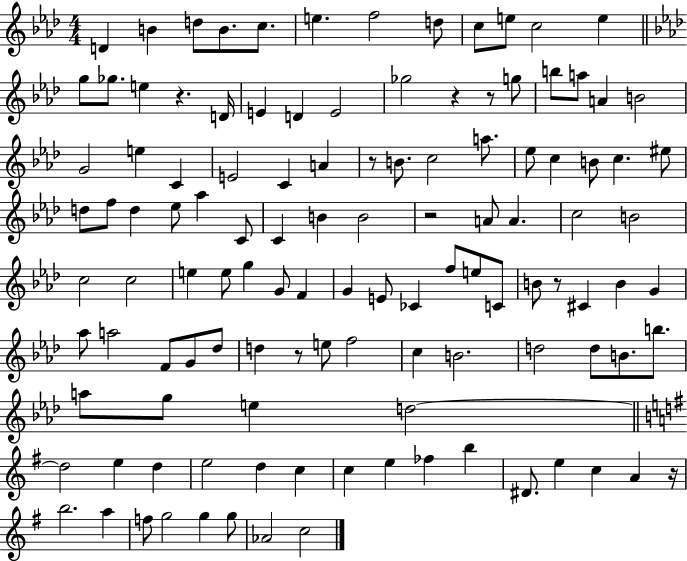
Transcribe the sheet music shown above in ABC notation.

X:1
T:
M:4/4
L:1/8
K:Ab
=D2 =B2 =d =B3/2 c3/2 | =e3 f4 =d | c =e c4 =e2 ||
K:Ab
g _g3/2 =e2 z3 =D/2 | =E2 =D2 =E4 | _g4 z2 z =g | =b =a =A2 =B4 |
G4 =e2 C2 | =E4 C2 =A2 | z =B3/2 c4 =a3/2 | e c2 =B c3 ^e |
=d f =d2 e a2 C | C2 =B2 =B4 | z4 =A =A3 | c4 =B4 |
c4 c4 | =e2 =e g2 G F2 | G2 =E _C2 f =e =C | =B z ^C2 =B2 G2 |
a =a4 F G d | =d2 z =e f4 | c2 =B6 | =d4 =d =B3/2 =b3/2 |
=a g =e2 =d4- ||
K:Em
d4 e2 d2 | e4 d2 c2 | c2 e2 _f2 b2 | ^D3/2 e2 c2 A2 z/2 |
b6 a2 | =f g4 g2 g | _A4 c4 |]